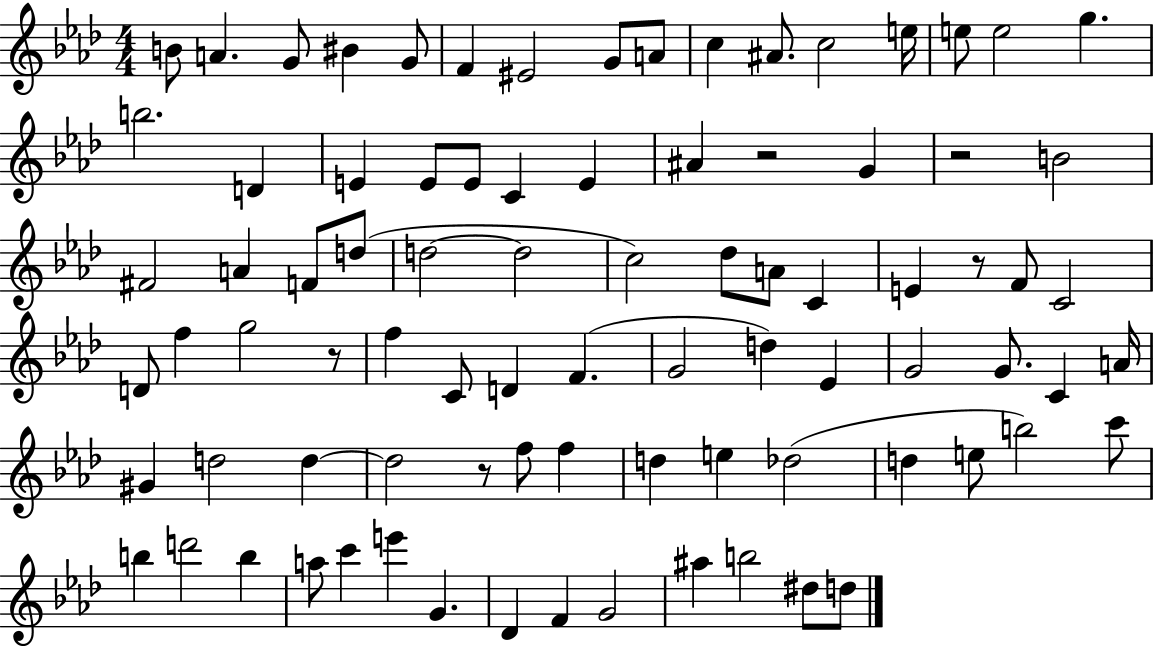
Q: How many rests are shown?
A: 5